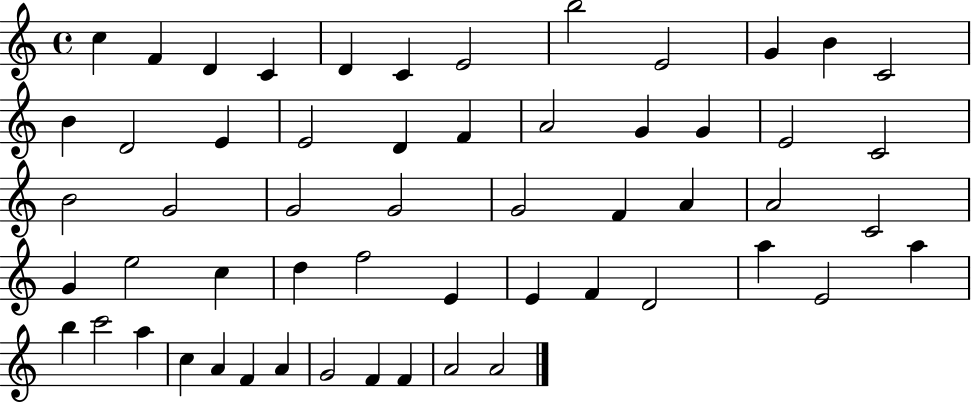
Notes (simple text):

C5/q F4/q D4/q C4/q D4/q C4/q E4/h B5/h E4/h G4/q B4/q C4/h B4/q D4/h E4/q E4/h D4/q F4/q A4/h G4/q G4/q E4/h C4/h B4/h G4/h G4/h G4/h G4/h F4/q A4/q A4/h C4/h G4/q E5/h C5/q D5/q F5/h E4/q E4/q F4/q D4/h A5/q E4/h A5/q B5/q C6/h A5/q C5/q A4/q F4/q A4/q G4/h F4/q F4/q A4/h A4/h